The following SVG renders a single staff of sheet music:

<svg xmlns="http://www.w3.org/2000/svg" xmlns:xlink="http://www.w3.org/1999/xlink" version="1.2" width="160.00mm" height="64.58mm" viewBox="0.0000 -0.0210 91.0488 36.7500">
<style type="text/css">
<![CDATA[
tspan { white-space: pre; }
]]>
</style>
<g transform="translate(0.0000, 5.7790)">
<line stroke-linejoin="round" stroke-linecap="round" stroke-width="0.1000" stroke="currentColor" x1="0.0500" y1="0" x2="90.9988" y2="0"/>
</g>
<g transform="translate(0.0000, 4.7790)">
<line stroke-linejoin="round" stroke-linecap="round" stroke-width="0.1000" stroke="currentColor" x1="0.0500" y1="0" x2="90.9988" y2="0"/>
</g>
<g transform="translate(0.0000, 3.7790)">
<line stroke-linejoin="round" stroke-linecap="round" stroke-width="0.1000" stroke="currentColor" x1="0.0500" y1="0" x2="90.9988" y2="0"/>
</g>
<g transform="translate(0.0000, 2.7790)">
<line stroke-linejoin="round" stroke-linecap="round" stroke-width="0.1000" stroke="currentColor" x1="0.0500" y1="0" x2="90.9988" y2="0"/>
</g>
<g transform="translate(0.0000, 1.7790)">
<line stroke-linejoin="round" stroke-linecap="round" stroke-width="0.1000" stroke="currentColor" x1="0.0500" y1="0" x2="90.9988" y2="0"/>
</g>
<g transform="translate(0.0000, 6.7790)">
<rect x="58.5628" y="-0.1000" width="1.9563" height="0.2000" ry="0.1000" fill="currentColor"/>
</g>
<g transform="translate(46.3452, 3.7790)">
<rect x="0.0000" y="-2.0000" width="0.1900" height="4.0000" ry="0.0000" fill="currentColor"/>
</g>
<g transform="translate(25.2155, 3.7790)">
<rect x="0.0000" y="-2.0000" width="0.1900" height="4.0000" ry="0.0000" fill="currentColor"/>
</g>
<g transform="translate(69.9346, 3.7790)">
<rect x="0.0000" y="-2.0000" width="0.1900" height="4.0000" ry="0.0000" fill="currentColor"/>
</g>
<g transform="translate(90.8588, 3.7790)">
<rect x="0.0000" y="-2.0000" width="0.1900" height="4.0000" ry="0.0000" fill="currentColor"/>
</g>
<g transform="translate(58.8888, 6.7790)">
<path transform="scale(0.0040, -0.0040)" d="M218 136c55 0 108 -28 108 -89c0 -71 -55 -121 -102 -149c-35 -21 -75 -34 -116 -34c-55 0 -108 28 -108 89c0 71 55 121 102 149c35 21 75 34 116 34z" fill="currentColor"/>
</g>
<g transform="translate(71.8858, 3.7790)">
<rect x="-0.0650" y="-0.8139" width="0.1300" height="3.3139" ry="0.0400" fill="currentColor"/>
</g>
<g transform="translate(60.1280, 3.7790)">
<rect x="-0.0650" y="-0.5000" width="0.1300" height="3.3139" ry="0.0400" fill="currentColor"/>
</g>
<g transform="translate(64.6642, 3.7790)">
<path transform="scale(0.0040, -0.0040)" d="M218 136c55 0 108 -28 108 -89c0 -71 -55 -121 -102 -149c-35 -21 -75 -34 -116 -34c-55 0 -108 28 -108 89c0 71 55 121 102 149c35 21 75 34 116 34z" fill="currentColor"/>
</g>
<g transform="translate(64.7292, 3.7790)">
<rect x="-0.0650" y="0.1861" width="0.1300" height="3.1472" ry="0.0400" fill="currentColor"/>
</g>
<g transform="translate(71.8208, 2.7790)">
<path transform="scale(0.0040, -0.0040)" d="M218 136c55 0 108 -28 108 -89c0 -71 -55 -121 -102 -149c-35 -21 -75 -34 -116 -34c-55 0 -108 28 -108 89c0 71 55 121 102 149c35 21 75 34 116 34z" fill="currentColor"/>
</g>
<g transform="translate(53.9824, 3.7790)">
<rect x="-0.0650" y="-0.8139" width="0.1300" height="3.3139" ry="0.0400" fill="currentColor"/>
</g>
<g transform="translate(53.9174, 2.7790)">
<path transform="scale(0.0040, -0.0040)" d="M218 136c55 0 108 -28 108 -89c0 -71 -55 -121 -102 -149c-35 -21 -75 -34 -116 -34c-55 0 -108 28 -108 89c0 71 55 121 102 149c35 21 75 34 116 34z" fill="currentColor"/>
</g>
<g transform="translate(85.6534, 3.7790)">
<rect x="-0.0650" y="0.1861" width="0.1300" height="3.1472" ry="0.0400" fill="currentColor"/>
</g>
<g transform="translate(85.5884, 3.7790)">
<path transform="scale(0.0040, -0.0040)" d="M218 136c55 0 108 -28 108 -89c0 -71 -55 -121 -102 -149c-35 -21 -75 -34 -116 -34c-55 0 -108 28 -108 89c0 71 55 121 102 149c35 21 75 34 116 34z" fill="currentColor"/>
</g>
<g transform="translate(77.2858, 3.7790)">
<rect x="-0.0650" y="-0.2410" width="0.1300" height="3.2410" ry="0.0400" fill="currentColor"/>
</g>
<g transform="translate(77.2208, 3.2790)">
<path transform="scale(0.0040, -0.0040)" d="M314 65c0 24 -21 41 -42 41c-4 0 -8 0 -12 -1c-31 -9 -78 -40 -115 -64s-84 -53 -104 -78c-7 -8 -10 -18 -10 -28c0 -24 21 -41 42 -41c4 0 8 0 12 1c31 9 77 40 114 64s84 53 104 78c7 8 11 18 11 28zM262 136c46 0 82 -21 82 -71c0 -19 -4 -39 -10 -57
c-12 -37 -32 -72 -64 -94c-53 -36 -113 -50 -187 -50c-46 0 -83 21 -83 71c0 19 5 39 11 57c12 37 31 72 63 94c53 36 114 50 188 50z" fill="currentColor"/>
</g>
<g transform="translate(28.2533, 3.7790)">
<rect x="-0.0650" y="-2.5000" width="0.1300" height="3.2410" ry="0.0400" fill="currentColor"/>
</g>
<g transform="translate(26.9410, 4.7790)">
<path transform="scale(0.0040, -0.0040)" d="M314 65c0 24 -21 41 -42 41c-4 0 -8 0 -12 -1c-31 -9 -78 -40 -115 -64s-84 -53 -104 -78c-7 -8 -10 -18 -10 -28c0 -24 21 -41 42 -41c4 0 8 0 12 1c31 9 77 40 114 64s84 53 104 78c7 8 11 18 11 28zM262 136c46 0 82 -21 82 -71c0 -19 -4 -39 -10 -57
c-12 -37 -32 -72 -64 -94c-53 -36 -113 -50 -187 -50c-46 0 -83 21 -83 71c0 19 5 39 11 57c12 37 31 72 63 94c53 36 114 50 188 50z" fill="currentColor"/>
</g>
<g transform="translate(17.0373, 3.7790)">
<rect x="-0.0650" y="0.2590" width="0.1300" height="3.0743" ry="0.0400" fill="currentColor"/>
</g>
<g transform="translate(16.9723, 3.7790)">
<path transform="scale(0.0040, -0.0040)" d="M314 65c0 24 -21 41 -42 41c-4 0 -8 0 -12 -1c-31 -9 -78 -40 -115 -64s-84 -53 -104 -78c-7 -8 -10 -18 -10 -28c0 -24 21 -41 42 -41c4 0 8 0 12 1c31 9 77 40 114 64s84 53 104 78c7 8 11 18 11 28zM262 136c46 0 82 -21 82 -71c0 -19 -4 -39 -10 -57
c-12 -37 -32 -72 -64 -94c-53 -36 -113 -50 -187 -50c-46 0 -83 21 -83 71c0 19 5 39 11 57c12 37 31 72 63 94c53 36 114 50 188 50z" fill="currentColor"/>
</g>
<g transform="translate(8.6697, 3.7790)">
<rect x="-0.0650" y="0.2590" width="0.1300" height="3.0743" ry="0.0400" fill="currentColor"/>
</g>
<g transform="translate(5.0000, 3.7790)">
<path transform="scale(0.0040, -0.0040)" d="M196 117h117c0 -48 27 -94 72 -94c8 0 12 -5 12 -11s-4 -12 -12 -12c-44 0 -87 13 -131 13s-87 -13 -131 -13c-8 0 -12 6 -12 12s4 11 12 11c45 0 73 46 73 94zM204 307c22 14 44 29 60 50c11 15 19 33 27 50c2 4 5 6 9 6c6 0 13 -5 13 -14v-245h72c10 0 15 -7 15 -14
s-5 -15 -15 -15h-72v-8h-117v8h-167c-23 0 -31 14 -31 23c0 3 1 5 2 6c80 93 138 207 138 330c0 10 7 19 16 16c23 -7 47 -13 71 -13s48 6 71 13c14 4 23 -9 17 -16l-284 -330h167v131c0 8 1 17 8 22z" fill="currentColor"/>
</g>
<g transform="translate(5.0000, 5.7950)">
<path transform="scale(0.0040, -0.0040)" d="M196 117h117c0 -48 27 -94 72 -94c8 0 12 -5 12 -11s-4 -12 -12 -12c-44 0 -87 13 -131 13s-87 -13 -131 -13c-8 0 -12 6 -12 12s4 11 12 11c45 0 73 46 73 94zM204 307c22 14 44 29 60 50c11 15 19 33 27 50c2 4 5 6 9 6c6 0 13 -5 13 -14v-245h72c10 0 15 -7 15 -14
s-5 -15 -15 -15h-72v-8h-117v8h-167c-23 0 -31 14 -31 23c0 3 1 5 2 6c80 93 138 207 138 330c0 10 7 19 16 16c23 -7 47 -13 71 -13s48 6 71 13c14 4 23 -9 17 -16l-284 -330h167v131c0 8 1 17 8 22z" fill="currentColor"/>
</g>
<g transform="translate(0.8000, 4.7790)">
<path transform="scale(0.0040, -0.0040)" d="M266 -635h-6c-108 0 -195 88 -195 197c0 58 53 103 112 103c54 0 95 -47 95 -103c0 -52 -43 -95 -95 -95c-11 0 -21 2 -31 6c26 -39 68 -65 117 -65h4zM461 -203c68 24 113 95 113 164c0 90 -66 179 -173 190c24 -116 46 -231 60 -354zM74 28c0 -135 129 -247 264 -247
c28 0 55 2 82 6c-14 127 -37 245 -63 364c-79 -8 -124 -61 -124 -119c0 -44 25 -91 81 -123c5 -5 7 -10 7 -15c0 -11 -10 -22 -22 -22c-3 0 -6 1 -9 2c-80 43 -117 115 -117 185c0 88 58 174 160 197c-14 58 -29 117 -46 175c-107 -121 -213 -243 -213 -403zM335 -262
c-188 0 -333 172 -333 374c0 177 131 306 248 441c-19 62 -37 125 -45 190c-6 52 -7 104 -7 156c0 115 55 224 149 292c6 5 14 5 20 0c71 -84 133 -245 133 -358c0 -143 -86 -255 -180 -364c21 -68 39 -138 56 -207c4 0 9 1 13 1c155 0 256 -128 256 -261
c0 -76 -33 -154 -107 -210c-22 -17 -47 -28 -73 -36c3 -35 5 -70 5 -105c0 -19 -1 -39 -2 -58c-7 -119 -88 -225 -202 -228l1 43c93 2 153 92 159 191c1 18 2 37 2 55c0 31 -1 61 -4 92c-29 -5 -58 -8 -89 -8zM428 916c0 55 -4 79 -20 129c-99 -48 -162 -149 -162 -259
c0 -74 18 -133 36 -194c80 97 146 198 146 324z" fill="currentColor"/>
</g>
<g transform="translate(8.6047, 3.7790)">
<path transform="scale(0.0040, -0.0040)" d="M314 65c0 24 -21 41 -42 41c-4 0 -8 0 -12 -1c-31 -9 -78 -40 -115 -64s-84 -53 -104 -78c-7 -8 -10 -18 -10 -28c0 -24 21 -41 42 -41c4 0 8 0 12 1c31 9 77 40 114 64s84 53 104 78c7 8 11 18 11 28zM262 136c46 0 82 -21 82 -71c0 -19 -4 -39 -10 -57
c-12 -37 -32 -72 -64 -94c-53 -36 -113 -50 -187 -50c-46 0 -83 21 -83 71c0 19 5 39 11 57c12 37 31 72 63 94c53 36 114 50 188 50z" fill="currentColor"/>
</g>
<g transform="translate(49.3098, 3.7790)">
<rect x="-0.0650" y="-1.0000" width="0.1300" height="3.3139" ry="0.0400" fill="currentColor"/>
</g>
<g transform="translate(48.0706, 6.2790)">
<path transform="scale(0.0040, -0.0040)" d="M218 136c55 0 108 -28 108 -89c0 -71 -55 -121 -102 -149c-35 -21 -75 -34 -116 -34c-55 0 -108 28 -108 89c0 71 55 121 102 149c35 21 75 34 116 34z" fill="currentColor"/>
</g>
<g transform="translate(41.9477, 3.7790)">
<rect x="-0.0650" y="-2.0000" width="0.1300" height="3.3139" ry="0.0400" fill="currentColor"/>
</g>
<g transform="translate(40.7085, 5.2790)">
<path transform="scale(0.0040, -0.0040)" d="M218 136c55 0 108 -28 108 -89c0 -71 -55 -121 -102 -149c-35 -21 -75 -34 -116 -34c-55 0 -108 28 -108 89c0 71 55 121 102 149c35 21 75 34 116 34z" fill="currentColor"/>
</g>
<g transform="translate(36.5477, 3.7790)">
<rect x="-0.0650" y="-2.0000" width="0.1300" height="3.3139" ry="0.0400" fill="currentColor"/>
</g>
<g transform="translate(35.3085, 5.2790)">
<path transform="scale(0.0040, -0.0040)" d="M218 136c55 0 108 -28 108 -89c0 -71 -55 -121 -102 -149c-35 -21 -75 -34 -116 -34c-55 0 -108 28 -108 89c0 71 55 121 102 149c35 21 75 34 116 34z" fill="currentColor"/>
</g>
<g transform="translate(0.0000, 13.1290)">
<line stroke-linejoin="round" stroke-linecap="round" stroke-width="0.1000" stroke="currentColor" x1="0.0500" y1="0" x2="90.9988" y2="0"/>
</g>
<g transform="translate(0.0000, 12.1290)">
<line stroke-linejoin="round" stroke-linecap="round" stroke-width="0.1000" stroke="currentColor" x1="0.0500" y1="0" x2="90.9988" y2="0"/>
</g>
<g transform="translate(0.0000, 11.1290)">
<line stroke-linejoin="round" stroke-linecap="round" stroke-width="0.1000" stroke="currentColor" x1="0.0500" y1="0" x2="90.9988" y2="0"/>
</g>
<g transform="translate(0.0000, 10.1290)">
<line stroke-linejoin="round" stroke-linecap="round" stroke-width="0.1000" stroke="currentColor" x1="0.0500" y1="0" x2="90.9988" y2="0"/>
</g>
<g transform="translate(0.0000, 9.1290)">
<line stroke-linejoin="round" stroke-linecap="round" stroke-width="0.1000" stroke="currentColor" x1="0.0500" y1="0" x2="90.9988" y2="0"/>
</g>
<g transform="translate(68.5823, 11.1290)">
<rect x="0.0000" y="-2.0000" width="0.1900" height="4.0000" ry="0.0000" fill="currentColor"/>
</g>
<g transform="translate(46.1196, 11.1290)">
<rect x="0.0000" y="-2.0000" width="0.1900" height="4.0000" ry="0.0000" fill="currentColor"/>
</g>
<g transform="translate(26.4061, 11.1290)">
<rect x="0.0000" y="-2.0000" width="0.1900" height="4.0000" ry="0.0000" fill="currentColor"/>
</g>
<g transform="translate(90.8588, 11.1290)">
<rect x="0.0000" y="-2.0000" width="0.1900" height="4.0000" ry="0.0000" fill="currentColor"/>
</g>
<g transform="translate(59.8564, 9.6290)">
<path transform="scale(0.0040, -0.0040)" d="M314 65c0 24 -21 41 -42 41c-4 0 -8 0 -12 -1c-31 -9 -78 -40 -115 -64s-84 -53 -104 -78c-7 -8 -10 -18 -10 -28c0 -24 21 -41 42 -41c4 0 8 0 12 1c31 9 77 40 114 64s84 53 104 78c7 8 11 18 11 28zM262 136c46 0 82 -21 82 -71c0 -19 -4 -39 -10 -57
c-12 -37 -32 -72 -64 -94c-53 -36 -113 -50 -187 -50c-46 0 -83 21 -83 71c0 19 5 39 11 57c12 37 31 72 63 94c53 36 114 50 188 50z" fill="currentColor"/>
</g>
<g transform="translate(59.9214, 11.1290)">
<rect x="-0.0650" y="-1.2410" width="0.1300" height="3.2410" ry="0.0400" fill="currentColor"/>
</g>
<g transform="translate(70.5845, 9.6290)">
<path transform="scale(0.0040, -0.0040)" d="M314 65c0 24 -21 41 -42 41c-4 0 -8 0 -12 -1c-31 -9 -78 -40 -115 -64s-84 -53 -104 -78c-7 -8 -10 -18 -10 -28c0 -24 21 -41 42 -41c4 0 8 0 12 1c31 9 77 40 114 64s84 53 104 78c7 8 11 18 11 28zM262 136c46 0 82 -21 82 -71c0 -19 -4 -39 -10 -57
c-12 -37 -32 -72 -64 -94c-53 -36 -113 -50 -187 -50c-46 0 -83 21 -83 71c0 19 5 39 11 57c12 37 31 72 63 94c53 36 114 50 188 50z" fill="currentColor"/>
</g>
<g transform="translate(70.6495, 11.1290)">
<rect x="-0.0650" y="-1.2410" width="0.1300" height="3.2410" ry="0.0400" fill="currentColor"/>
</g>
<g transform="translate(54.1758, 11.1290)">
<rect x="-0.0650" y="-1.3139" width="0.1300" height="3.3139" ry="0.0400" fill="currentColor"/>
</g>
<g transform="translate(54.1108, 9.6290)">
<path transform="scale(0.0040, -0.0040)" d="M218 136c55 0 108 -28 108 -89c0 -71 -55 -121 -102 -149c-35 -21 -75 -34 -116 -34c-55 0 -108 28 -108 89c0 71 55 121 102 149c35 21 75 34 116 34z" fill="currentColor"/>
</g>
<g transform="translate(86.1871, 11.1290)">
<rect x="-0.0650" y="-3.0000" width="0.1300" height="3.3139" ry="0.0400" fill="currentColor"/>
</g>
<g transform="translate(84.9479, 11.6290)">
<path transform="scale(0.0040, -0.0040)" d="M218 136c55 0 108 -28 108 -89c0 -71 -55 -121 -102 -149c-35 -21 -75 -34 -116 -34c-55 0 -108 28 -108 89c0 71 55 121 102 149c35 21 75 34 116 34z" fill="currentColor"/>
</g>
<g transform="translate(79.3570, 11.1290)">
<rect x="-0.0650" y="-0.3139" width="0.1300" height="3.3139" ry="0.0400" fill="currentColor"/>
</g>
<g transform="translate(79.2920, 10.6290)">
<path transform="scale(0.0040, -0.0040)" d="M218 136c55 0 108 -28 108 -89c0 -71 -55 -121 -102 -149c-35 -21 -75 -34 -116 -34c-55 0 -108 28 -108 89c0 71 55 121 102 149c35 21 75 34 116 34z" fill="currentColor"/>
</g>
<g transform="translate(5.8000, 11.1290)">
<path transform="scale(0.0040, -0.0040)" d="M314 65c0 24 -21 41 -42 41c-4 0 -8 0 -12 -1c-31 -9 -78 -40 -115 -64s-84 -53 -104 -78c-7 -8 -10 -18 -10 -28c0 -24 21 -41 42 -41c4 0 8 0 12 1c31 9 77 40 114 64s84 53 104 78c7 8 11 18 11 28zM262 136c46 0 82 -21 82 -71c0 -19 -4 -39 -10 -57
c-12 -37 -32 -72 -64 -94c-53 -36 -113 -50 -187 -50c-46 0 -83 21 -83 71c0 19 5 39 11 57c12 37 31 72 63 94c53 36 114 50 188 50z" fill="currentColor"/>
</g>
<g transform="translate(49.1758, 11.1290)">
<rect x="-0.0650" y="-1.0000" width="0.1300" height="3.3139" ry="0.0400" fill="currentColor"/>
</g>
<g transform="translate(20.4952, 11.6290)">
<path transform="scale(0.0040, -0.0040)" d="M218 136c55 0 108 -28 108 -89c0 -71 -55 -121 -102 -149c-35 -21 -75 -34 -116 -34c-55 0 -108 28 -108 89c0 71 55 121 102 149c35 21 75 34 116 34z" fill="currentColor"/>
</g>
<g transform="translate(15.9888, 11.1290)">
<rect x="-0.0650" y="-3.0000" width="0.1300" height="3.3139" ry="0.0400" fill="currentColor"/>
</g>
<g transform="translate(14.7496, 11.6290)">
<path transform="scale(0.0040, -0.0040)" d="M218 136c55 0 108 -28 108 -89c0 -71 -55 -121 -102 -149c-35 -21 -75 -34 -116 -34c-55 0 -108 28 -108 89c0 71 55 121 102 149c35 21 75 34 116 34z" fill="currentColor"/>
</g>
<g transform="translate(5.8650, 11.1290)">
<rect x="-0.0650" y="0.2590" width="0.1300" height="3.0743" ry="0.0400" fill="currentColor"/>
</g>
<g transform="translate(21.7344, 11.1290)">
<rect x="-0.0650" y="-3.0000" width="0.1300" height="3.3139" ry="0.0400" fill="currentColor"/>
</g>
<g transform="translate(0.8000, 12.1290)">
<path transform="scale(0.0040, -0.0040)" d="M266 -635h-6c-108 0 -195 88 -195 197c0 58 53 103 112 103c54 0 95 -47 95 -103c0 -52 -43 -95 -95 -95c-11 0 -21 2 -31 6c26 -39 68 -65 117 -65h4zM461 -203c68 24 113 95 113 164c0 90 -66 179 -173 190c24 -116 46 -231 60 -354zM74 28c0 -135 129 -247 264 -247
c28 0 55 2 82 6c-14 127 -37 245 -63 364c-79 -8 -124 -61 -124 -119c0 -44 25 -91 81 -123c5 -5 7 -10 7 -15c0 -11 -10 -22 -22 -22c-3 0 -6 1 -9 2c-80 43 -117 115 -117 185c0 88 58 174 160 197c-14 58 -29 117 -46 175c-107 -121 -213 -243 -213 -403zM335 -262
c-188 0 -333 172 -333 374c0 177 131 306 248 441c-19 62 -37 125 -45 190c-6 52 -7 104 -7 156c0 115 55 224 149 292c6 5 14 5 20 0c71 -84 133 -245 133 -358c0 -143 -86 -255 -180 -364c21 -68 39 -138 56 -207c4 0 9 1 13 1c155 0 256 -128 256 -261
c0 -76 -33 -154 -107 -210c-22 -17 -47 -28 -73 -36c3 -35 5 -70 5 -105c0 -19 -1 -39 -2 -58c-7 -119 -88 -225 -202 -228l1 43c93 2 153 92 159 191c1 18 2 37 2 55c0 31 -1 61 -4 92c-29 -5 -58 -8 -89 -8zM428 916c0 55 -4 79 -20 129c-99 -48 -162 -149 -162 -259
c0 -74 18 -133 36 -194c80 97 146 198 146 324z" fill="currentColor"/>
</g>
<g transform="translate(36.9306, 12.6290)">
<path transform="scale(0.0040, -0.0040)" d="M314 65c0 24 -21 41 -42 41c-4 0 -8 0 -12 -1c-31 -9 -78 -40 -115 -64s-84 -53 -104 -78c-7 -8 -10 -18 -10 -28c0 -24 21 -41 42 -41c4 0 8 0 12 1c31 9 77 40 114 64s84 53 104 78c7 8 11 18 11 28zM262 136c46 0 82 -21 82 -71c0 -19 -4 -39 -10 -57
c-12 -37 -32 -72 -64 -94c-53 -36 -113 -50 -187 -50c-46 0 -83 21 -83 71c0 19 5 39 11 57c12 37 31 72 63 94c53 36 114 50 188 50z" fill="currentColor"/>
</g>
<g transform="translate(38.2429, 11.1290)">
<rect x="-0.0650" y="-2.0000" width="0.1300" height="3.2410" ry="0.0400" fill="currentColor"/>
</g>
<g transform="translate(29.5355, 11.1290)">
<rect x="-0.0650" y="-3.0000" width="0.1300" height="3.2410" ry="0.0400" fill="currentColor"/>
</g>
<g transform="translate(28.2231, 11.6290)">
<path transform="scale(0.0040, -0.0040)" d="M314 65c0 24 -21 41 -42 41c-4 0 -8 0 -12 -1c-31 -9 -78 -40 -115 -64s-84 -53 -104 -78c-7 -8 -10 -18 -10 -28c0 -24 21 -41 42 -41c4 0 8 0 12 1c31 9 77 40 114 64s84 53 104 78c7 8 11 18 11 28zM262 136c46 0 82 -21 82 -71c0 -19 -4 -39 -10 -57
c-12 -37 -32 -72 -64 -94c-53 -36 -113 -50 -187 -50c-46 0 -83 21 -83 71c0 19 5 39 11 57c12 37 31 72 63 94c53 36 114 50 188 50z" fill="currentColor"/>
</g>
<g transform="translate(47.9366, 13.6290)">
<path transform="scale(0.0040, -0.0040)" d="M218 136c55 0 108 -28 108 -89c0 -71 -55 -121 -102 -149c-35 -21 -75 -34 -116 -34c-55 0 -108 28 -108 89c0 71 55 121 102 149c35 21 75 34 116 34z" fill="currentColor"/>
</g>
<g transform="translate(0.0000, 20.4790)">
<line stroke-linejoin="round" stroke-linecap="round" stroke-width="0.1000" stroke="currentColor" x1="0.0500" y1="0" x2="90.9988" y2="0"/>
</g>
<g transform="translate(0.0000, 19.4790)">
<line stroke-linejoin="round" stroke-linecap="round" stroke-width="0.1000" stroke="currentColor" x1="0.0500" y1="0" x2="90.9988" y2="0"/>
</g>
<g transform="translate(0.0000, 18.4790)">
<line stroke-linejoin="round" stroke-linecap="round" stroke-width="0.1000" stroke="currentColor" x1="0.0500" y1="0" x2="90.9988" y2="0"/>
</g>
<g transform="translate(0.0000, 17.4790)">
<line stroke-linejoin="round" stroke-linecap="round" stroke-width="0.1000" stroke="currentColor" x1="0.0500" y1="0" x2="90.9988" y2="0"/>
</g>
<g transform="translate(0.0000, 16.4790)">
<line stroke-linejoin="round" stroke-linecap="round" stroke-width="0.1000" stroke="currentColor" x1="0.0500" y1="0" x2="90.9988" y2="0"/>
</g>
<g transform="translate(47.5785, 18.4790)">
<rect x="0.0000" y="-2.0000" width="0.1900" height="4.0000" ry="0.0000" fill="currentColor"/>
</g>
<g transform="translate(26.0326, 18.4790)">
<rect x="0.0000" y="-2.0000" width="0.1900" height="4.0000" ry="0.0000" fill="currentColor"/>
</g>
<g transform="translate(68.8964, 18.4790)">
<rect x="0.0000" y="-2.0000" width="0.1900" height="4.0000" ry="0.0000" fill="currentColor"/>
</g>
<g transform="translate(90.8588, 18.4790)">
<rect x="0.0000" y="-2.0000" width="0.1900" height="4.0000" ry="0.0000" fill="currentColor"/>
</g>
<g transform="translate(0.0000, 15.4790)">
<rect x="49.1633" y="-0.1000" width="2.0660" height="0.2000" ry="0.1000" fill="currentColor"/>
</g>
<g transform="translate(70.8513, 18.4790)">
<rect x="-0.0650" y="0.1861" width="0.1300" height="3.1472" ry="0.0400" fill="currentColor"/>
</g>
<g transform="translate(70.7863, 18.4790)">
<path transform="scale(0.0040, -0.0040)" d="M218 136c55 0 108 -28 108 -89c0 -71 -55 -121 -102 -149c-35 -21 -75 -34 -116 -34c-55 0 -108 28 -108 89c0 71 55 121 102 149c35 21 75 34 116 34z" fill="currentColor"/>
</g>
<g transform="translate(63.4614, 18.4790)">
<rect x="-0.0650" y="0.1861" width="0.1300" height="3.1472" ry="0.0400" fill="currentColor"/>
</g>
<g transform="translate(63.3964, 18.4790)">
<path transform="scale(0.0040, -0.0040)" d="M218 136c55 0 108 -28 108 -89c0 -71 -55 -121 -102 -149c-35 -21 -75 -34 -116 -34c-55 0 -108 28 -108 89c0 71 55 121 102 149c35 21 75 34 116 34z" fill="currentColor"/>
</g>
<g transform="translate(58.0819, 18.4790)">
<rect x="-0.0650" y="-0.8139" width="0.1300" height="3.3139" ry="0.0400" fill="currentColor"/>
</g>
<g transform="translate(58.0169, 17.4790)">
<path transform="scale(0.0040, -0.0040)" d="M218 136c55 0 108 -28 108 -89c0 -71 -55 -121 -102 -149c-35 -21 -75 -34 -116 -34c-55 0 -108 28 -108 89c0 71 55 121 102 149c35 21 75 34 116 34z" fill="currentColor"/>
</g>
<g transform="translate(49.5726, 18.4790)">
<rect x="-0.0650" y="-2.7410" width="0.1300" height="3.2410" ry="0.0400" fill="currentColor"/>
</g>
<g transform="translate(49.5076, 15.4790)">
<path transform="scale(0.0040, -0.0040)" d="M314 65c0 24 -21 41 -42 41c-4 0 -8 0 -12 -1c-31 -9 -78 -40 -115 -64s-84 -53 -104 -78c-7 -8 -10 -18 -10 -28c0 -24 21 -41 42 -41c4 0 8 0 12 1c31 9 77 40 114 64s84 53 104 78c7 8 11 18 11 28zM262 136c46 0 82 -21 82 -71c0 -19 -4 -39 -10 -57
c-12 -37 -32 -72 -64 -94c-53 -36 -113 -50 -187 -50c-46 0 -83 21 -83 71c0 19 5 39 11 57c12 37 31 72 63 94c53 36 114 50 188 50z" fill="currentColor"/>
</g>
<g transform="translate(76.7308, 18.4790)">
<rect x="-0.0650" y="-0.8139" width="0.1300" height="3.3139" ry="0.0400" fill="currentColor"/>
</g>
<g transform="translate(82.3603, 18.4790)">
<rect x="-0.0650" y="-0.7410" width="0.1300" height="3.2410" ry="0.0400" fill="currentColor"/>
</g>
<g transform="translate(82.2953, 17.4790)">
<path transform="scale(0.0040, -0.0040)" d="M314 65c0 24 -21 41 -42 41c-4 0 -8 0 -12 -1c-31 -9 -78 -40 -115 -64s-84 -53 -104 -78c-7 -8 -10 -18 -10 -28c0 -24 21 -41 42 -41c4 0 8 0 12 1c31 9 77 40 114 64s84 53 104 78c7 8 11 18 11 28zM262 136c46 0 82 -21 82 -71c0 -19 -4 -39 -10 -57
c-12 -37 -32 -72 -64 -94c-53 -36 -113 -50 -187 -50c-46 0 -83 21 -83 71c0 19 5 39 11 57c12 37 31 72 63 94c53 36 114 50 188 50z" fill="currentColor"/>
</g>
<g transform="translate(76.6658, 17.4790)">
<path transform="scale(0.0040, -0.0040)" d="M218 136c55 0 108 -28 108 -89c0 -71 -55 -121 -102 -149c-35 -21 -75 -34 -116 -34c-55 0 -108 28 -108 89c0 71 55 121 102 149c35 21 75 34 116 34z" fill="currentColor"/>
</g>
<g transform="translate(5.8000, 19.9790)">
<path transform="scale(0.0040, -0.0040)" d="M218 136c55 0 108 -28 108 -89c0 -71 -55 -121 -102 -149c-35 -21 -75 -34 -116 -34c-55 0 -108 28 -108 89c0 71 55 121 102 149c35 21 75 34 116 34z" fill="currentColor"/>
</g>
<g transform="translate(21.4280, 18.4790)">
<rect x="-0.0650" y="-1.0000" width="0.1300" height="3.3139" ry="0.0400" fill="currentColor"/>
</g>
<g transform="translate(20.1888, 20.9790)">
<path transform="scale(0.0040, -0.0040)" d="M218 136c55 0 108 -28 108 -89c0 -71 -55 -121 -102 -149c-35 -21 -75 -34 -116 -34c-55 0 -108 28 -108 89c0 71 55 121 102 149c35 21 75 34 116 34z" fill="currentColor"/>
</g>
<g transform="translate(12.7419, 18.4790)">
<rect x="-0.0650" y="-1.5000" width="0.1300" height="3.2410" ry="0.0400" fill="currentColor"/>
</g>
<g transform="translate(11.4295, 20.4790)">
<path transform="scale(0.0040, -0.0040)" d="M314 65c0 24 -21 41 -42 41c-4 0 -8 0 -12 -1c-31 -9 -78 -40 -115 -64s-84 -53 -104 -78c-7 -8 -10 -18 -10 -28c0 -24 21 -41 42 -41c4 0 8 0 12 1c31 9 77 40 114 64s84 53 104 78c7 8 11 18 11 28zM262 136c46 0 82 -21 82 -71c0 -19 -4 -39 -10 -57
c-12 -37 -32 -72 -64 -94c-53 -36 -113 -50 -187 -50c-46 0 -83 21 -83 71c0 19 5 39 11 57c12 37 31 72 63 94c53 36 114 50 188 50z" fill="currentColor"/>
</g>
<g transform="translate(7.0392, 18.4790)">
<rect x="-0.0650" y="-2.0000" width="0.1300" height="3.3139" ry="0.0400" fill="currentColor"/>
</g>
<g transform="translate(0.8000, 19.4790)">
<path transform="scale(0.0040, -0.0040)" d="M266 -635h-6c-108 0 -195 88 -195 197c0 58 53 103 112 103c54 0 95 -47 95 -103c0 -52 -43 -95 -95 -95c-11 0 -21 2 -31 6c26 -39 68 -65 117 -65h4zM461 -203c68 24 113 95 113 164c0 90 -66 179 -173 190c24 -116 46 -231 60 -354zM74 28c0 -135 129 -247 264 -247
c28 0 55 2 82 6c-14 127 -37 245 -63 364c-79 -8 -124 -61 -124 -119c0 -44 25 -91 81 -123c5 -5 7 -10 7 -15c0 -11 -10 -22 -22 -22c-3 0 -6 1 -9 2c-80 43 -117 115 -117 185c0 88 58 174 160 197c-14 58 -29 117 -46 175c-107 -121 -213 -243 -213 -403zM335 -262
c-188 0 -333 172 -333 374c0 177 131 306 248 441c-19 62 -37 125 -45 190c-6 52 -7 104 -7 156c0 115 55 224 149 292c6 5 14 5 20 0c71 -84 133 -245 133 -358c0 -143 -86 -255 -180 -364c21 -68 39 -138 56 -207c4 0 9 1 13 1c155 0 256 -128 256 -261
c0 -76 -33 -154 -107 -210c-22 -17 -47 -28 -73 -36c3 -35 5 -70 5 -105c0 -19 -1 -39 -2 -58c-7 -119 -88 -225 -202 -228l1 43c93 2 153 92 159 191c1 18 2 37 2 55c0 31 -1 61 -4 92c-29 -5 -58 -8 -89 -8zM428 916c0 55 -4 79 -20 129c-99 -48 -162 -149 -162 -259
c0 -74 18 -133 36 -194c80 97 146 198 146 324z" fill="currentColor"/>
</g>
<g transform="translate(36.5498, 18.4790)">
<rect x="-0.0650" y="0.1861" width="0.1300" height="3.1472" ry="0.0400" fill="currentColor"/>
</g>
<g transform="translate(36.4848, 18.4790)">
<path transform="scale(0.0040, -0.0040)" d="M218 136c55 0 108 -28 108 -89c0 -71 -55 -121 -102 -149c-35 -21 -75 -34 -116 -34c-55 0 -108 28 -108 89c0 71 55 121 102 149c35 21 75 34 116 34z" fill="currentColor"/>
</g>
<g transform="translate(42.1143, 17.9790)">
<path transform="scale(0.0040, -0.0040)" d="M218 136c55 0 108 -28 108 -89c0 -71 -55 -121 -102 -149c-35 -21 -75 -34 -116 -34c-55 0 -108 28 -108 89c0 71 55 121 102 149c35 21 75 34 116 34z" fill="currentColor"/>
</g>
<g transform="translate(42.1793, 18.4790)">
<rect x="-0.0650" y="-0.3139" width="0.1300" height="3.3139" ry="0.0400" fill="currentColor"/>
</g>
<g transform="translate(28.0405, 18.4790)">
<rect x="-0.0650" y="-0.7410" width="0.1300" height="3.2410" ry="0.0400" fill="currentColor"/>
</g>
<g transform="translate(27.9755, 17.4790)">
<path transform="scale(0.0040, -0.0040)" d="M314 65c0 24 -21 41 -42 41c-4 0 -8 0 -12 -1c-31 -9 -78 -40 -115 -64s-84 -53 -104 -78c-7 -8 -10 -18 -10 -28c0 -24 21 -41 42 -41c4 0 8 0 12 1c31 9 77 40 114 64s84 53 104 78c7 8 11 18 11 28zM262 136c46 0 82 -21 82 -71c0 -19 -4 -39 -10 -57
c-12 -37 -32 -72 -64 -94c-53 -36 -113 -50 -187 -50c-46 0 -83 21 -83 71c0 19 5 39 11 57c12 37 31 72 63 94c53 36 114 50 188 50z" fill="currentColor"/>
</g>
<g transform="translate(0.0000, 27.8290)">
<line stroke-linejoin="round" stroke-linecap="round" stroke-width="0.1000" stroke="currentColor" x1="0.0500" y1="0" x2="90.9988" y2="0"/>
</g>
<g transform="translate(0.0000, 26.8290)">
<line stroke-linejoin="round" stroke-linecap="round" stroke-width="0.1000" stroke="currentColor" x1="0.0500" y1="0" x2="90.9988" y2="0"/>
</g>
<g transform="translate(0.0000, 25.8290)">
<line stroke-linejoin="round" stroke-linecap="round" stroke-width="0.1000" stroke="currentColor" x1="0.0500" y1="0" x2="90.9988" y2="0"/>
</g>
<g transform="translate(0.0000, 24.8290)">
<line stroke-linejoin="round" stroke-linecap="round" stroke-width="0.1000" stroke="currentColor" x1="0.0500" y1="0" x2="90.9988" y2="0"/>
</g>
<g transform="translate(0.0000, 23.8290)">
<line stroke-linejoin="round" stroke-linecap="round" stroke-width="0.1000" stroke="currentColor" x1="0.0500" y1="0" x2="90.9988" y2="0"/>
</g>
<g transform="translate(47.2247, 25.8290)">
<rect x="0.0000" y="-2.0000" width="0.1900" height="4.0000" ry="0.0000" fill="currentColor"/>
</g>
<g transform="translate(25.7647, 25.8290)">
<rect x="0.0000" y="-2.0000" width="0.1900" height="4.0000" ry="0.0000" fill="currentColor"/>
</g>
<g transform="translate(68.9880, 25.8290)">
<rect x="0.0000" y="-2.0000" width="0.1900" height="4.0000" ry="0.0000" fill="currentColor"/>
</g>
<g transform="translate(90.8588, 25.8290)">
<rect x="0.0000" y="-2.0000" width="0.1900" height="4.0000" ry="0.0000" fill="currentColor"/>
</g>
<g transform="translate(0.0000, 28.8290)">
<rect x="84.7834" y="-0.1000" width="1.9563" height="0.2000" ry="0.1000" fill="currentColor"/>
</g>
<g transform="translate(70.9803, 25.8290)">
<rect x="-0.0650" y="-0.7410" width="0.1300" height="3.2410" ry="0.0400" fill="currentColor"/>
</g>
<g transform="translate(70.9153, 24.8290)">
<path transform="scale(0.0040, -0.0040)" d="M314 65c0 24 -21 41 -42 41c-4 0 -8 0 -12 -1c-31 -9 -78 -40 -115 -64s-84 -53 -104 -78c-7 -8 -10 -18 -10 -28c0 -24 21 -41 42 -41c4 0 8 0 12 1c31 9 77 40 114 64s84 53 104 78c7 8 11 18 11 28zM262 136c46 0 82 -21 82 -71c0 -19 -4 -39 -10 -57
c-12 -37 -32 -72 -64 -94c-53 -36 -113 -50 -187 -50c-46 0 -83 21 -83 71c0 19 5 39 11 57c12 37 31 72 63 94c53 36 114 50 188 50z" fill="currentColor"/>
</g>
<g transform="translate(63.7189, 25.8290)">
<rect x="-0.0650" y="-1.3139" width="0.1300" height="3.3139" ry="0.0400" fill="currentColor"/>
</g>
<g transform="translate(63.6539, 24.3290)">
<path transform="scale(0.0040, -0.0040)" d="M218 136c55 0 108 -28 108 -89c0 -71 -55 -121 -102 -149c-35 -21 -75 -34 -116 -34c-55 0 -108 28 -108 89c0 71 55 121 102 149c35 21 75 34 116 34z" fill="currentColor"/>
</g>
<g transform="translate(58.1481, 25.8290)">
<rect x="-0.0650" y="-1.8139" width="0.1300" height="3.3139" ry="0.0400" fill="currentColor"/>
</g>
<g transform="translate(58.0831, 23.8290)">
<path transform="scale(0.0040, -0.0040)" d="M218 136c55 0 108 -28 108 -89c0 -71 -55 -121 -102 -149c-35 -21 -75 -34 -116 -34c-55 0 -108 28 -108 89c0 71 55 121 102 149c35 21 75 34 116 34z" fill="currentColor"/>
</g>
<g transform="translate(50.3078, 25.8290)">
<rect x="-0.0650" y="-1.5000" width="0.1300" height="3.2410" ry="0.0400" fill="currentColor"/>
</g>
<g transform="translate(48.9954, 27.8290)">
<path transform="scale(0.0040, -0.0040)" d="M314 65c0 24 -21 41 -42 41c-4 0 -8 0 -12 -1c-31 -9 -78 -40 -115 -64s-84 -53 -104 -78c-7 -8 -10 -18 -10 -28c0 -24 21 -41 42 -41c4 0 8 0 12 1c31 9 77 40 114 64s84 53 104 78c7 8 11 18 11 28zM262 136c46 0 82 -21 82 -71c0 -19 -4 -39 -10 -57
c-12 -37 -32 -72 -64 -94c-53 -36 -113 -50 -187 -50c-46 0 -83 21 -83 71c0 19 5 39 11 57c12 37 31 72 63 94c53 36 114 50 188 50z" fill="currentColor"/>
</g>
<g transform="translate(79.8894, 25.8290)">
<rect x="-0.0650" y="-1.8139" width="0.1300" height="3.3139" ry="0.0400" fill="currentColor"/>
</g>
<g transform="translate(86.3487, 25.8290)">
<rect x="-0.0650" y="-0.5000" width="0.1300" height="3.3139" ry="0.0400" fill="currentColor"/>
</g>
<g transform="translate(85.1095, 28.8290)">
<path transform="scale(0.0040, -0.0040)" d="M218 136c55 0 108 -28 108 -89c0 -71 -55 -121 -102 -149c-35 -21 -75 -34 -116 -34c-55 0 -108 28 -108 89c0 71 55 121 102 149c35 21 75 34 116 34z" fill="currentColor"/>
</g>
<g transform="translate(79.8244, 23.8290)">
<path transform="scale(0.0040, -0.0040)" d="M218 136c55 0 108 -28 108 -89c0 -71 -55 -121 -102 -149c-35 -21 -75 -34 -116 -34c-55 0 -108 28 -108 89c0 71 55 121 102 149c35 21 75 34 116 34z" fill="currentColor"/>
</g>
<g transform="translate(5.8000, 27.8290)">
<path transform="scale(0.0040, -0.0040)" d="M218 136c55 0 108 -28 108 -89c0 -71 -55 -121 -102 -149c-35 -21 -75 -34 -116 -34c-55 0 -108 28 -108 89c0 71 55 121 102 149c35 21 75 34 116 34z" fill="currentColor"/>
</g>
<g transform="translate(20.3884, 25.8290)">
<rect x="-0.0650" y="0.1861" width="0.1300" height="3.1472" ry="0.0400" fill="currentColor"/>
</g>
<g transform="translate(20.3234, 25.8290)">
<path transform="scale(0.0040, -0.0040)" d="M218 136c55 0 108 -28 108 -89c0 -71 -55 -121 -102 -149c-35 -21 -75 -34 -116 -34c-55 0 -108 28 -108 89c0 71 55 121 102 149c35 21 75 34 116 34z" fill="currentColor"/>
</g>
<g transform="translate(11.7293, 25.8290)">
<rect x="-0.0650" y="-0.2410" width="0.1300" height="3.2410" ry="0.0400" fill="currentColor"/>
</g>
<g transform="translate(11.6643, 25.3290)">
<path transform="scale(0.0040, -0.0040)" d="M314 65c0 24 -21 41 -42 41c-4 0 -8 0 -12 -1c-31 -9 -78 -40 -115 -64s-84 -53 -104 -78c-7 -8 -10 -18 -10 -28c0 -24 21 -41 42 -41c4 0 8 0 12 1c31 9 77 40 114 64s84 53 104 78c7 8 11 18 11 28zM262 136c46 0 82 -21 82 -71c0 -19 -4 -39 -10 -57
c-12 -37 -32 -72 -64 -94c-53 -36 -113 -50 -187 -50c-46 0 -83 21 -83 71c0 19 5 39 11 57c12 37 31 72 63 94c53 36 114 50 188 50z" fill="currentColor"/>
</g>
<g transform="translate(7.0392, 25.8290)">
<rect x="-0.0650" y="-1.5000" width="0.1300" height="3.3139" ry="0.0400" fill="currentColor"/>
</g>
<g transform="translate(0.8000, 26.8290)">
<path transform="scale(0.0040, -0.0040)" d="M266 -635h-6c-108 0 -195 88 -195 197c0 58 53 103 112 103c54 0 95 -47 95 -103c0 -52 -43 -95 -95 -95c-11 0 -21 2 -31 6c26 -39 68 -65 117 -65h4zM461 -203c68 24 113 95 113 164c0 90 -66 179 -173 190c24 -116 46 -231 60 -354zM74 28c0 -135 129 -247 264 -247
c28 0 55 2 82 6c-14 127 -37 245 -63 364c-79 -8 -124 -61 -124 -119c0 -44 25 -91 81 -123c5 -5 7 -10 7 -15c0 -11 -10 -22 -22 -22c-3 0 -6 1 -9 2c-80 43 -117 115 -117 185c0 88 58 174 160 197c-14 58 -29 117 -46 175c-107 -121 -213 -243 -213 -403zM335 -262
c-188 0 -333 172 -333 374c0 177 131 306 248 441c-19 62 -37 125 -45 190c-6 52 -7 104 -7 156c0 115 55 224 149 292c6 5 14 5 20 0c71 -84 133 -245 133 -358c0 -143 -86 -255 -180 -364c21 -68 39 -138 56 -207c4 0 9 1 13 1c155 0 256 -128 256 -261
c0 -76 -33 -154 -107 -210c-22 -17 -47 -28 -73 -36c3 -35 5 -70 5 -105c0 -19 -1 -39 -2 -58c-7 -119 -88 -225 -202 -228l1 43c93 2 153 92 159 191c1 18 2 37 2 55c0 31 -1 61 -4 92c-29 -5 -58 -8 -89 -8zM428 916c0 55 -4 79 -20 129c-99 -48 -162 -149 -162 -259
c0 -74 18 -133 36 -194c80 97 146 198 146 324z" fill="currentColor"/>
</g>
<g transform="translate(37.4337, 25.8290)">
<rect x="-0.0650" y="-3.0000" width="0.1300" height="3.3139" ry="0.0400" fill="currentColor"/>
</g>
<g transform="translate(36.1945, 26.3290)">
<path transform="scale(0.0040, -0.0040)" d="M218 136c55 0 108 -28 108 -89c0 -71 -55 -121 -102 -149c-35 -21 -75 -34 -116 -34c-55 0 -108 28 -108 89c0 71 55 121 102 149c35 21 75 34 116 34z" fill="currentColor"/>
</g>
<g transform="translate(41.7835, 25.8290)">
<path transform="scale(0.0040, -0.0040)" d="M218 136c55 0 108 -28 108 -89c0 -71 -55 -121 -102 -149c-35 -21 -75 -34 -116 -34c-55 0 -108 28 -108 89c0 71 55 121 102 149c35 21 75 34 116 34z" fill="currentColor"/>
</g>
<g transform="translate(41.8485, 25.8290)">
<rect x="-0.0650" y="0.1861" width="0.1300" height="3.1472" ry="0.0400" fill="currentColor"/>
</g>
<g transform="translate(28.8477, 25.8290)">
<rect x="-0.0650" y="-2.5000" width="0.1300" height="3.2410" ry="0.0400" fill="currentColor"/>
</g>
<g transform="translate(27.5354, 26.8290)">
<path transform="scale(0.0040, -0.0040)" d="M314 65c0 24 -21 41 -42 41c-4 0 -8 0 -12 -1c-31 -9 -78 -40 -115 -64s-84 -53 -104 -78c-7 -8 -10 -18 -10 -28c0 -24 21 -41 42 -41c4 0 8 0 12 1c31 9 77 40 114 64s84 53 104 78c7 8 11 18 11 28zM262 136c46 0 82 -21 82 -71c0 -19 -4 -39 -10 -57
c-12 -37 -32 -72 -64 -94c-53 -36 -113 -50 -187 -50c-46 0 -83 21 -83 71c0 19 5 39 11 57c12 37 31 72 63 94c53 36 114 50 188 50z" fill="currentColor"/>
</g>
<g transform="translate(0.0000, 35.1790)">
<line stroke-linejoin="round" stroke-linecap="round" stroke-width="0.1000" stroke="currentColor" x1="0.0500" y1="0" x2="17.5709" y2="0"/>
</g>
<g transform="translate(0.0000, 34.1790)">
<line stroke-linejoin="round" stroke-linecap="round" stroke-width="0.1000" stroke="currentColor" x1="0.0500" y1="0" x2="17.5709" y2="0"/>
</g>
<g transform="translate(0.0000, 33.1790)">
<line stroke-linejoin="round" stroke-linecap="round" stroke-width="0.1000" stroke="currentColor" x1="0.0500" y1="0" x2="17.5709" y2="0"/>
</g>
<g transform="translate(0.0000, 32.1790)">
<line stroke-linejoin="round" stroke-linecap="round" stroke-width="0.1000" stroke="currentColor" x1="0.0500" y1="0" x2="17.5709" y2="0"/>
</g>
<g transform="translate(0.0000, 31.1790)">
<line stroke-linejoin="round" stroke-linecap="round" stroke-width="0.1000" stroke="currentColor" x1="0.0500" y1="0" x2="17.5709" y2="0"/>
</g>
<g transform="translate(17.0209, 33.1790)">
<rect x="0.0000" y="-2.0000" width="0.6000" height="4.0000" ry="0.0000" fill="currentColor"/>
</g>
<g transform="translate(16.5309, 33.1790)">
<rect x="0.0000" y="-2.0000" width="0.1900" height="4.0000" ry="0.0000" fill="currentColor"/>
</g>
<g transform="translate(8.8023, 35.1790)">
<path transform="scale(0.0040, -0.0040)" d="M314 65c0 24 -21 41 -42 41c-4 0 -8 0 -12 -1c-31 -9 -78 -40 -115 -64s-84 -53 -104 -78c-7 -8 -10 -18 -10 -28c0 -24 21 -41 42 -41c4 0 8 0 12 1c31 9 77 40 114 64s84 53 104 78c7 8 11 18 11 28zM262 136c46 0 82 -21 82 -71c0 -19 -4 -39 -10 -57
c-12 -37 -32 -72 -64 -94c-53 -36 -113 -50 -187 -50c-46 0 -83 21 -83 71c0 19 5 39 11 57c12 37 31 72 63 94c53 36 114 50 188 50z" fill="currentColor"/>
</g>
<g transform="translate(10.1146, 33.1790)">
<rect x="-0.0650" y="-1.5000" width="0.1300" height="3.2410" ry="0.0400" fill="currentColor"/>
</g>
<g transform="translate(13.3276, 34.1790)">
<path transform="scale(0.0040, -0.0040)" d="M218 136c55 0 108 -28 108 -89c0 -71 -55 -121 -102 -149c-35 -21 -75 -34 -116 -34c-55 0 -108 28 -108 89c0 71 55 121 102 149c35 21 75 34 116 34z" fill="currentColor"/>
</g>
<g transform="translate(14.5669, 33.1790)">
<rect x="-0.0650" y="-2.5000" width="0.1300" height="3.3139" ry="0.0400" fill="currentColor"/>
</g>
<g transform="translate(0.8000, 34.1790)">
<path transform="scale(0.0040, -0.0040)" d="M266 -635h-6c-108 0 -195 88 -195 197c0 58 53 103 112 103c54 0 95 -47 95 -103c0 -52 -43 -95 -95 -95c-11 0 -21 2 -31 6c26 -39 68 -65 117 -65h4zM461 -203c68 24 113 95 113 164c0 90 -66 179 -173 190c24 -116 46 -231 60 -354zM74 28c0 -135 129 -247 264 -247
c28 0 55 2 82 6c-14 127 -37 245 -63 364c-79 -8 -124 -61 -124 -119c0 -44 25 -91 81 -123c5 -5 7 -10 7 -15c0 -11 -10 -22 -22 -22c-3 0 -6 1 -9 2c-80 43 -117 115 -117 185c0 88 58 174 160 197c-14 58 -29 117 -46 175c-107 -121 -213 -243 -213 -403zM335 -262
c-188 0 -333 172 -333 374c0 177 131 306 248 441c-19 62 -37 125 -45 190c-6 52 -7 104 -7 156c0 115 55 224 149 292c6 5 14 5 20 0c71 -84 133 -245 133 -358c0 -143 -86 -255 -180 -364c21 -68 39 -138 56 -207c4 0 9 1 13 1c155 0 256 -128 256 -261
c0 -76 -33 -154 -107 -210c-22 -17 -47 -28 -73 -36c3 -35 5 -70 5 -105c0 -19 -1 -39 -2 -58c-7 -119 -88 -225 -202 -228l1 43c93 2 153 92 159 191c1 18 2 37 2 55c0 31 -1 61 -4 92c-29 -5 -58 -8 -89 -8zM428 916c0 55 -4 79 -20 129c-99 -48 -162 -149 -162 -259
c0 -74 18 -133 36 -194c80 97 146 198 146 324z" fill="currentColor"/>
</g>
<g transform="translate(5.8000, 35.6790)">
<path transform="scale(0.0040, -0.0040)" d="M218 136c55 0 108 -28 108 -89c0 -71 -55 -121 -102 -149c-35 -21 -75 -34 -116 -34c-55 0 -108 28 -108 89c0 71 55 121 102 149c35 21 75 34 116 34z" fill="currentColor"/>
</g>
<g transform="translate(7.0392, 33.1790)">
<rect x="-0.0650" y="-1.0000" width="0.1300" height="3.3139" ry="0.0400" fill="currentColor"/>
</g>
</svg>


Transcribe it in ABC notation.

X:1
T:
M:4/4
L:1/8
K:C
B4 B4 | G4 F2 F2 | D2 d2 C2 B2 | d2 c4 B2 |
B4 A2 A2 | A4 F4 | D2 e2 e4 | e4 c2 A2 |
F2 E4 D2 | d4 B2 c2 | a4 d2 B2 | B2 d2 d4 |
E2 c4 B2 | G4 A2 B2 | E4 f2 e2 | d4 f2 C2 |
D2 E4 G2 |]